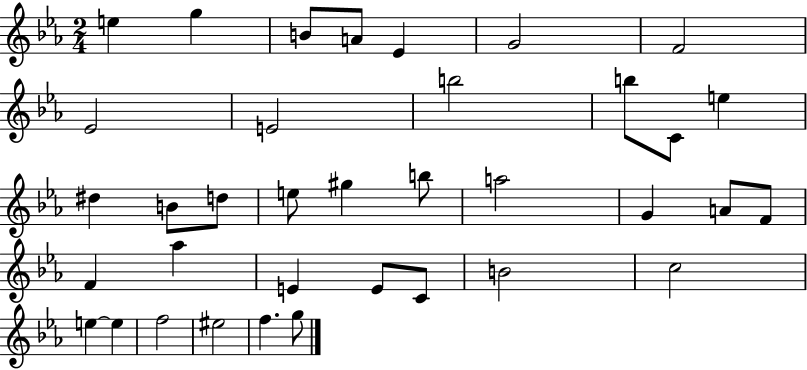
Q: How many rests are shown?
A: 0